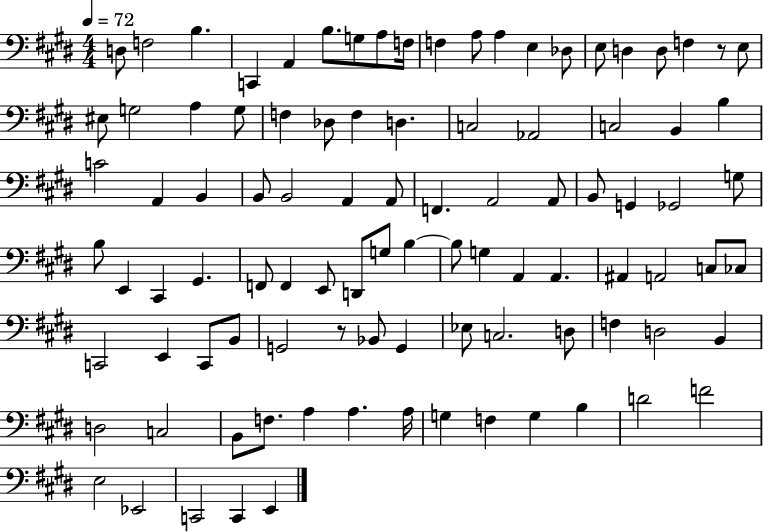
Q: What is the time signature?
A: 4/4